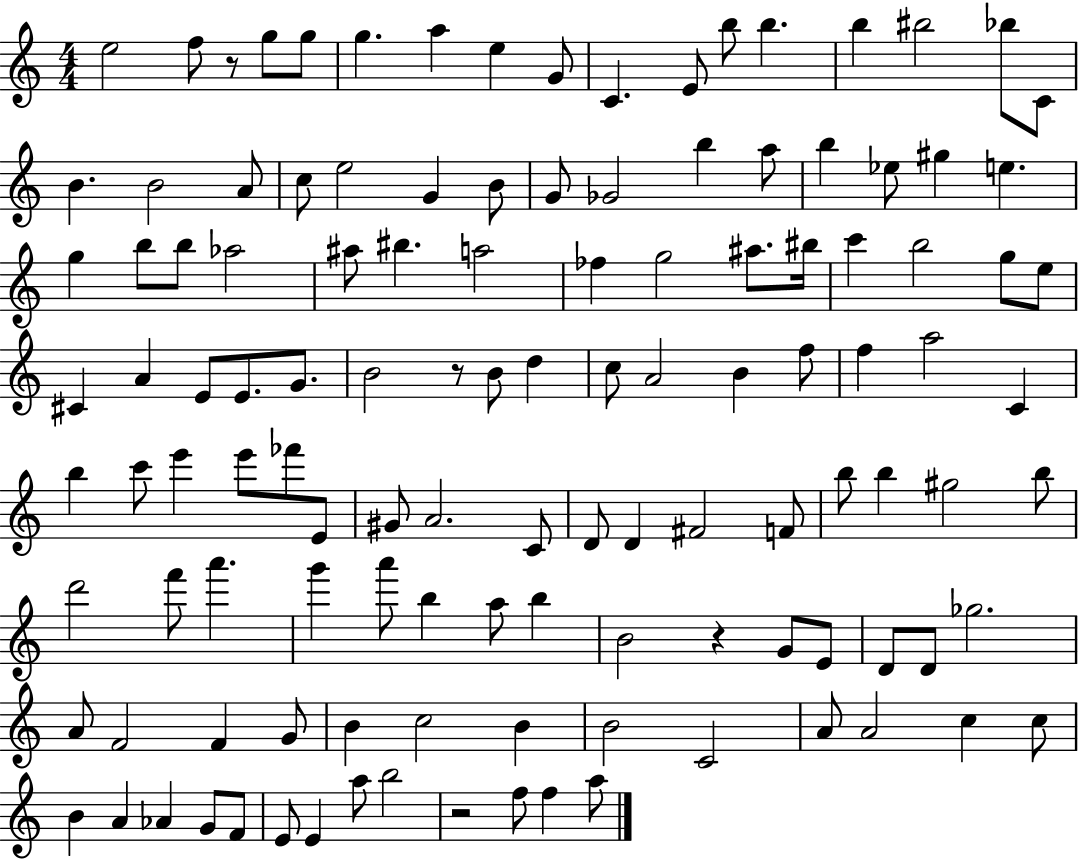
X:1
T:
M:4/4
L:1/8
K:C
e4 f z g g | g3 a2 e2 G | C3 E b b3 | b2 ^b4 _b C |
B3 B4 A | c e4 G2 B | G _G4 b2 a | b2 _e ^g2 =e3 |
g2 b b _a4 | ^a ^b3 =a4 | _f2 g4 ^a3/2 ^b/2 | c'2 b4 g e |
^C2 A2 E E3/2 G3/2 | B4 z B d2 | c A4 B2 f | f2 a4 C2 |
b2 c' e'2 e' _f' E | ^G A6 C | D D2 ^F4 =F | b b2 ^g4 b |
d'4 f' a'3 | g'2 a' b2 a b2 | B4 z2 G E | D D _g6 |
A F4 F2 G | B2 c4 B2 | B4 C4 | A A4 c2 c |
B2 A2 _A2 G F | E E2 a b4 | z4 f f2 a |]